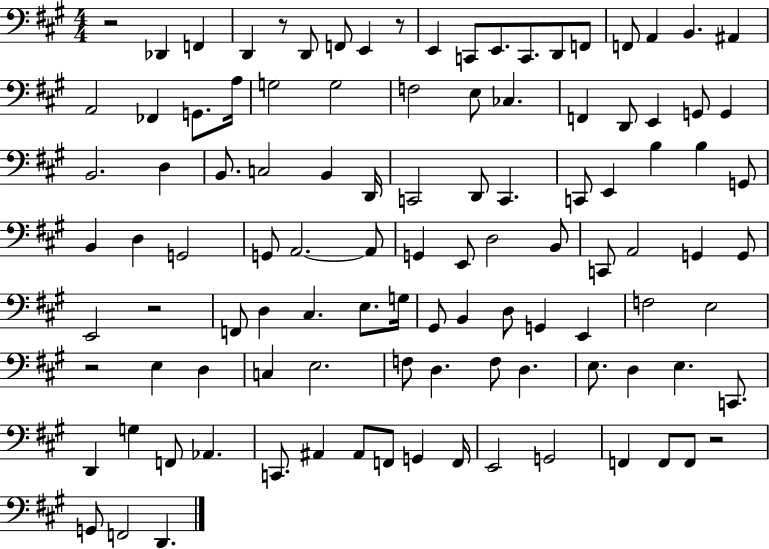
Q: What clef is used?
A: bass